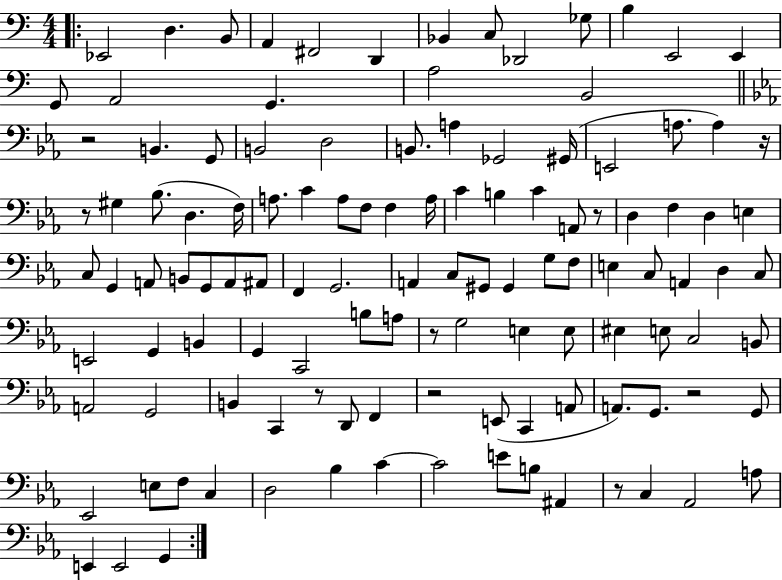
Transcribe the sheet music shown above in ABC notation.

X:1
T:
M:4/4
L:1/8
K:C clef=bass
|: _E,,4 D,3 B,, | A,,2 ^F,,4 D,,2 | _B,,2 C, _D,,4 _G, | B,2 E,,4 E,,2 |
G,, A,,4 G,,3 | A,4 B,,4 ||
K:Eb clef=bass
z4 =B,,3 G,, | =B,,4 D,4 | =B,,3/2 =A,2 _G,,4 (^G,,/2 | =E,,4 =A,3/2 =A,2) z/2 |
z ^G,2 (B,3/2 D,3 F,/2) | =A,3/2 C2 =A, F, F,2 =A,/2 | C2 =B,2 C2 =A,, z | D,2 F,2 D,2 =E,2 |
C, G,,2 =A,, =B,, G,, =A,, ^A,, | F,,2 G,,6 | =A,,2 C, ^G,, ^G,,2 =G, F, | =E,2 C, =A,,2 D,2 C, |
=E,,4 G,,2 =B,,2 | G,,2 C,,4 =B, =A, | z G,4 =E,2 =E, | ^E,2 =E, C,4 =B,, |
=A,,4 G,,4 | =B,,2 C,,2 z D,, F,,2 | z4 (=E,, C,,2 =A,, | =A,,3/2) G,,3/2 z4 G,, |
E,,4 =E, F, C,2 | D,4 B,2 C2- | C4 =E =B, ^A,,2 | z C,2 A,,4 =A, |
=E,,2 =E,,4 G,,2 :|